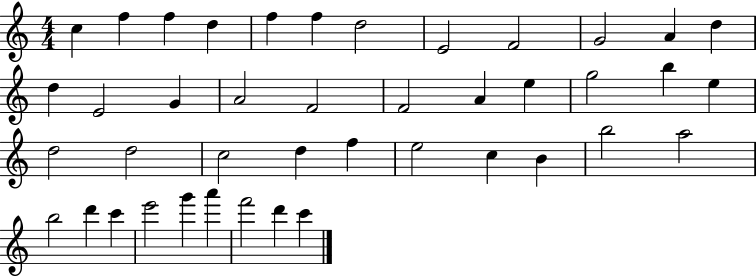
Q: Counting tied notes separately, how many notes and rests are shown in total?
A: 42